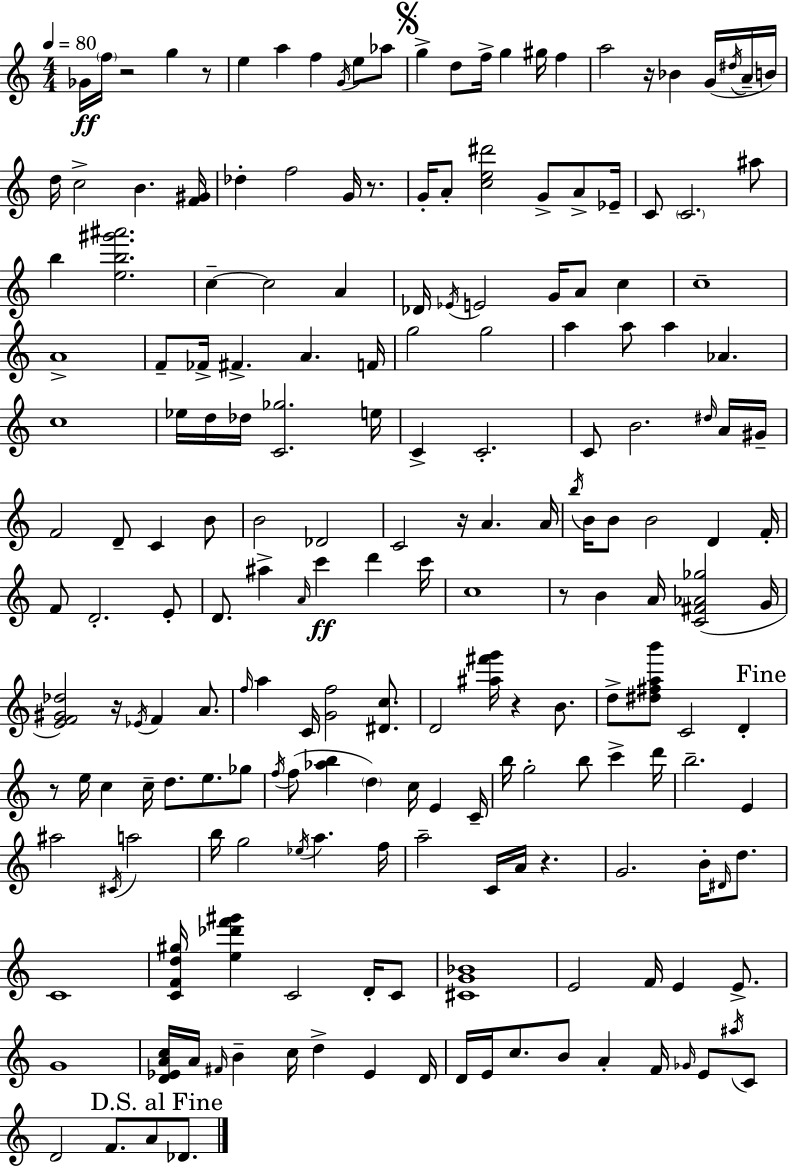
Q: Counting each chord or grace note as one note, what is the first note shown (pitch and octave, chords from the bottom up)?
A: Gb4